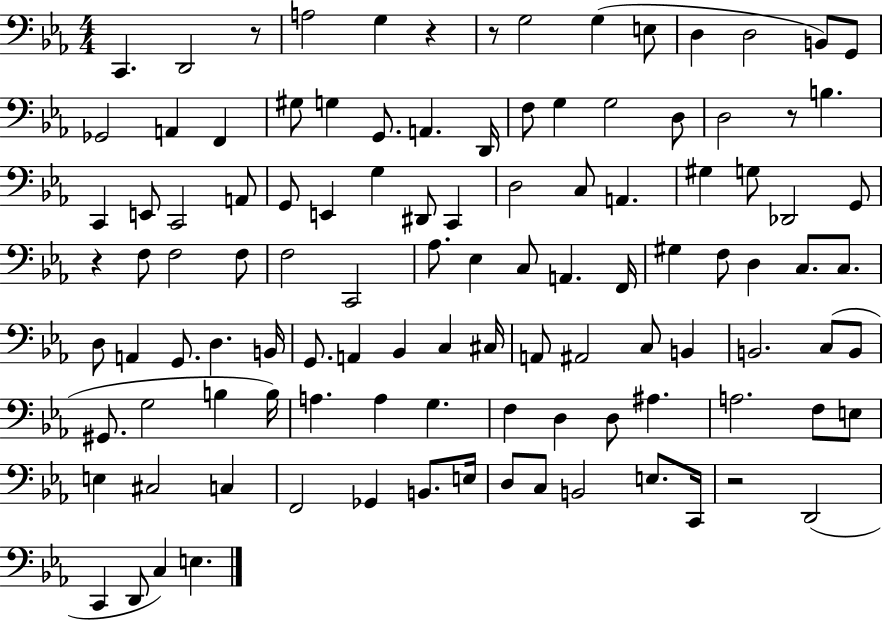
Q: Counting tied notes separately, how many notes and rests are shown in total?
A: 110